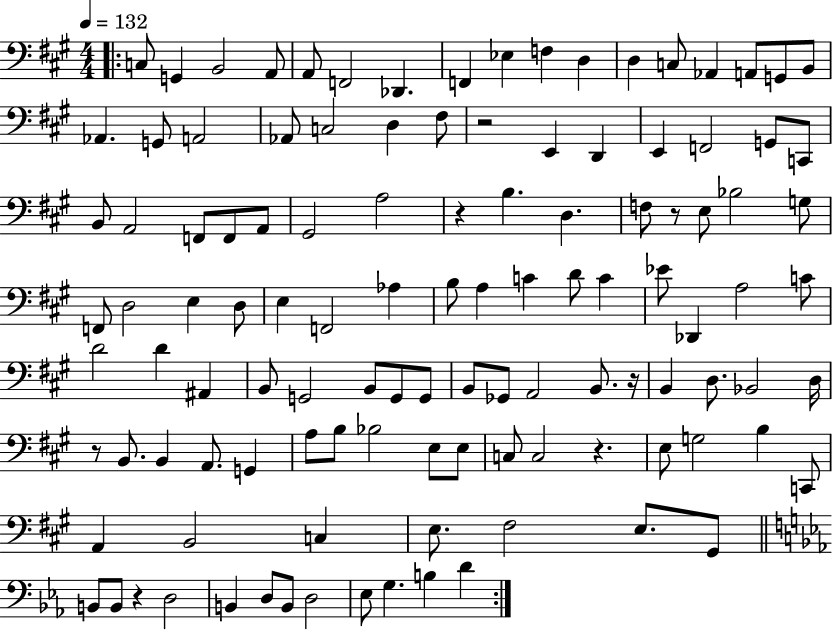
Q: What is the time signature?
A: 4/4